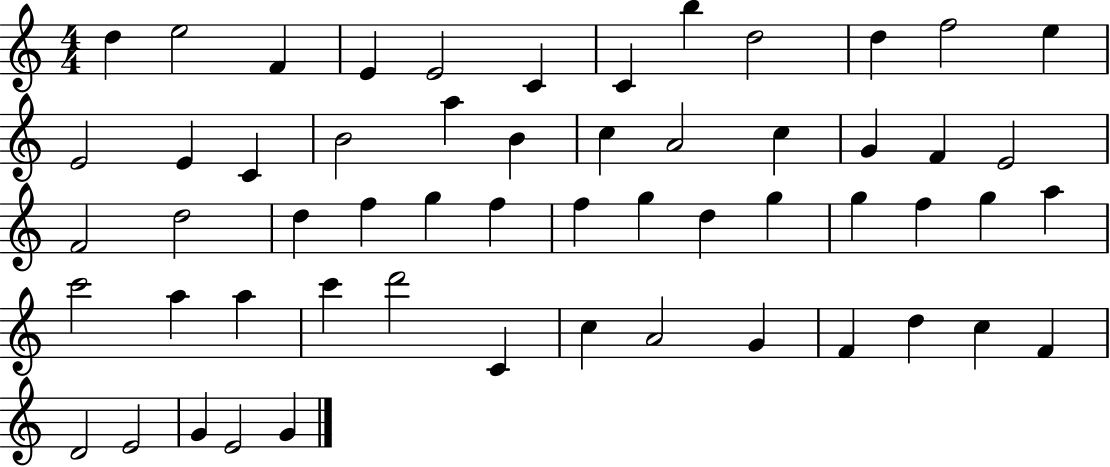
{
  \clef treble
  \numericTimeSignature
  \time 4/4
  \key c \major
  d''4 e''2 f'4 | e'4 e'2 c'4 | c'4 b''4 d''2 | d''4 f''2 e''4 | \break e'2 e'4 c'4 | b'2 a''4 b'4 | c''4 a'2 c''4 | g'4 f'4 e'2 | \break f'2 d''2 | d''4 f''4 g''4 f''4 | f''4 g''4 d''4 g''4 | g''4 f''4 g''4 a''4 | \break c'''2 a''4 a''4 | c'''4 d'''2 c'4 | c''4 a'2 g'4 | f'4 d''4 c''4 f'4 | \break d'2 e'2 | g'4 e'2 g'4 | \bar "|."
}